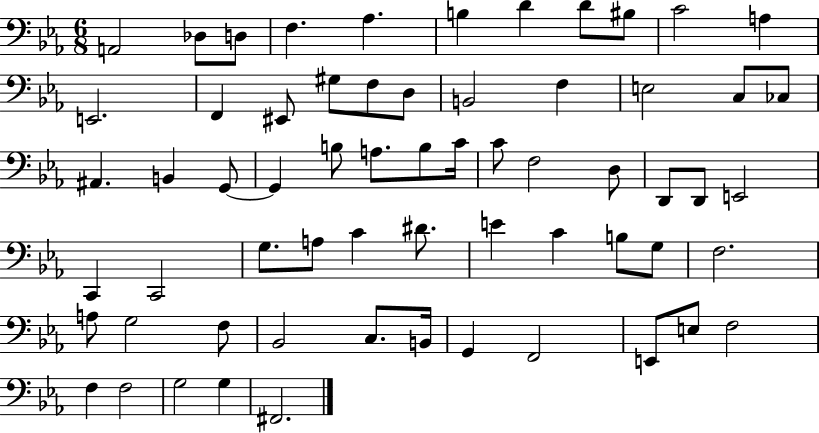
{
  \clef bass
  \numericTimeSignature
  \time 6/8
  \key ees \major
  a,2 des8 d8 | f4. aes4. | b4 d'4 d'8 bis8 | c'2 a4 | \break e,2. | f,4 eis,8 gis8 f8 d8 | b,2 f4 | e2 c8 ces8 | \break ais,4. b,4 g,8~ | g,4 b8 a8. b8 c'16 | c'8 f2 d8 | d,8 d,8 e,2 | \break c,4 c,2 | g8. a8 c'4 dis'8. | e'4 c'4 b8 g8 | f2. | \break a8 g2 f8 | bes,2 c8. b,16 | g,4 f,2 | e,8 e8 f2 | \break f4 f2 | g2 g4 | fis,2. | \bar "|."
}